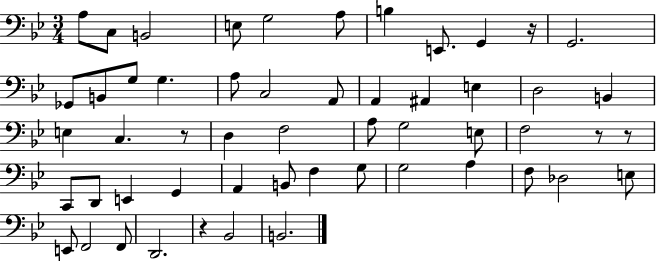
A3/e C3/e B2/h E3/e G3/h A3/e B3/q E2/e. G2/q R/s G2/h. Gb2/e B2/e G3/e G3/q. A3/e C3/h A2/e A2/q A#2/q E3/q D3/h B2/q E3/q C3/q. R/e D3/q F3/h A3/e G3/h E3/e F3/h R/e R/e C2/e D2/e E2/q G2/q A2/q B2/e F3/q G3/e G3/h A3/q F3/e Db3/h E3/e E2/e F2/h F2/e D2/h. R/q Bb2/h B2/h.